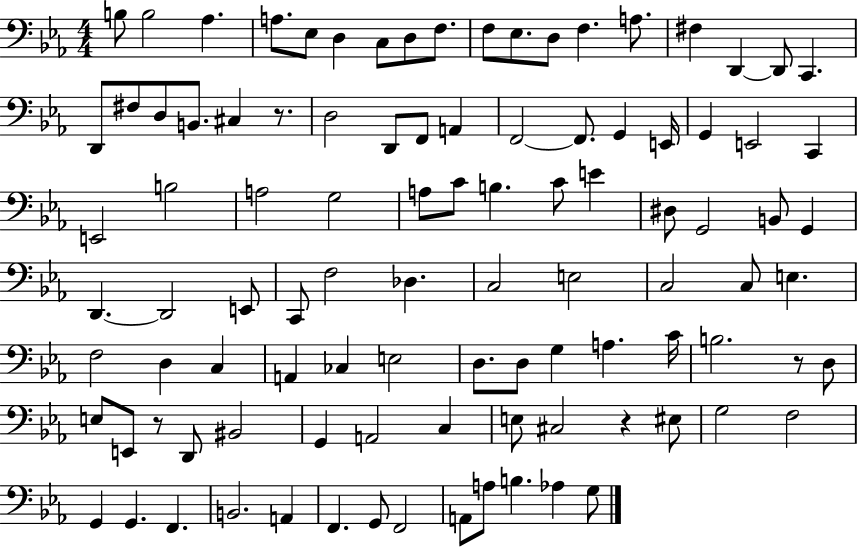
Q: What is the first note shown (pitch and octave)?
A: B3